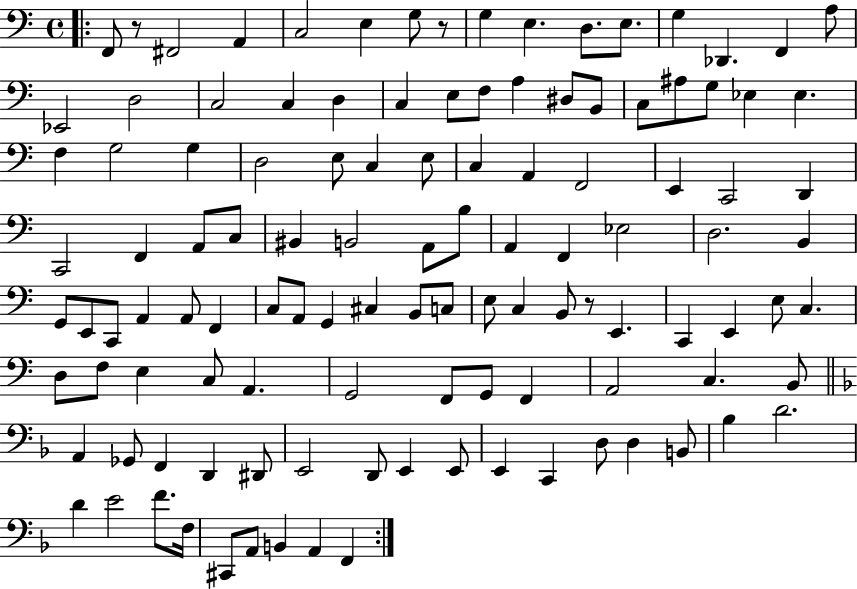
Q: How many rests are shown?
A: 3